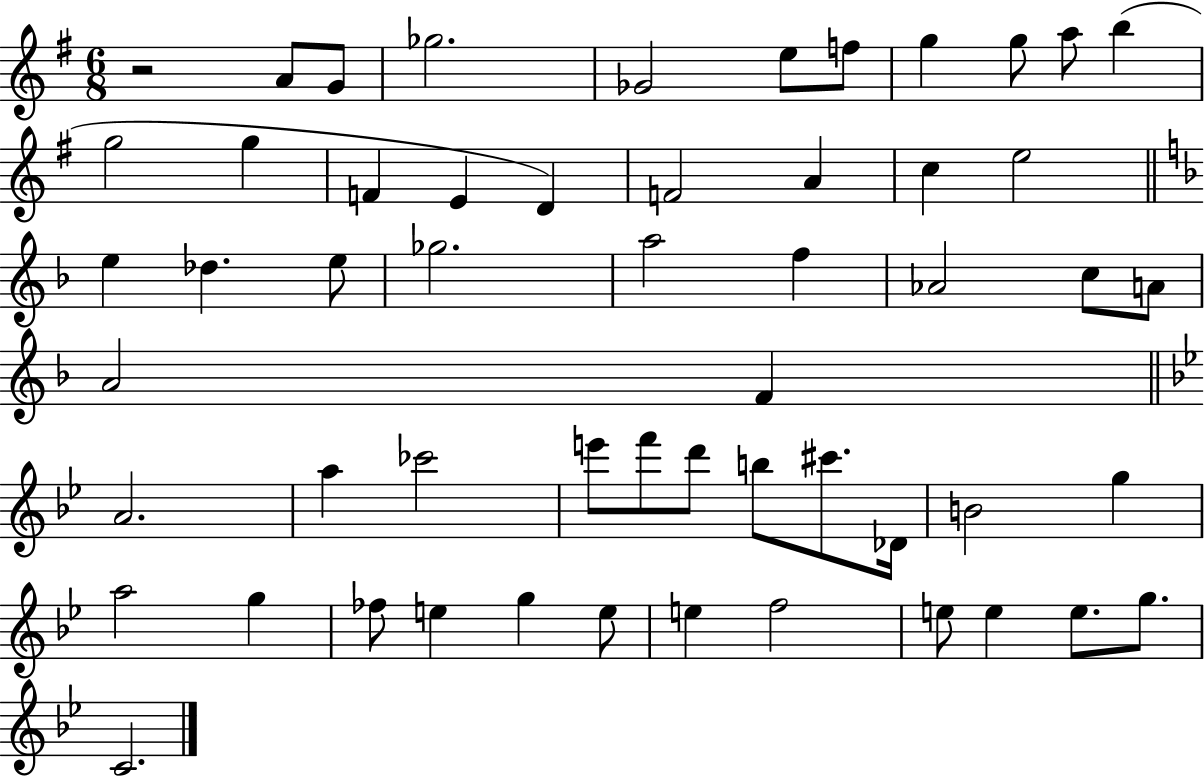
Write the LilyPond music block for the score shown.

{
  \clef treble
  \numericTimeSignature
  \time 6/8
  \key g \major
  r2 a'8 g'8 | ges''2. | ges'2 e''8 f''8 | g''4 g''8 a''8 b''4( | \break g''2 g''4 | f'4 e'4 d'4) | f'2 a'4 | c''4 e''2 | \break \bar "||" \break \key f \major e''4 des''4. e''8 | ges''2. | a''2 f''4 | aes'2 c''8 a'8 | \break a'2 f'4 | \bar "||" \break \key bes \major a'2. | a''4 ces'''2 | e'''8 f'''8 d'''8 b''8 cis'''8. des'16 | b'2 g''4 | \break a''2 g''4 | fes''8 e''4 g''4 e''8 | e''4 f''2 | e''8 e''4 e''8. g''8. | \break c'2. | \bar "|."
}